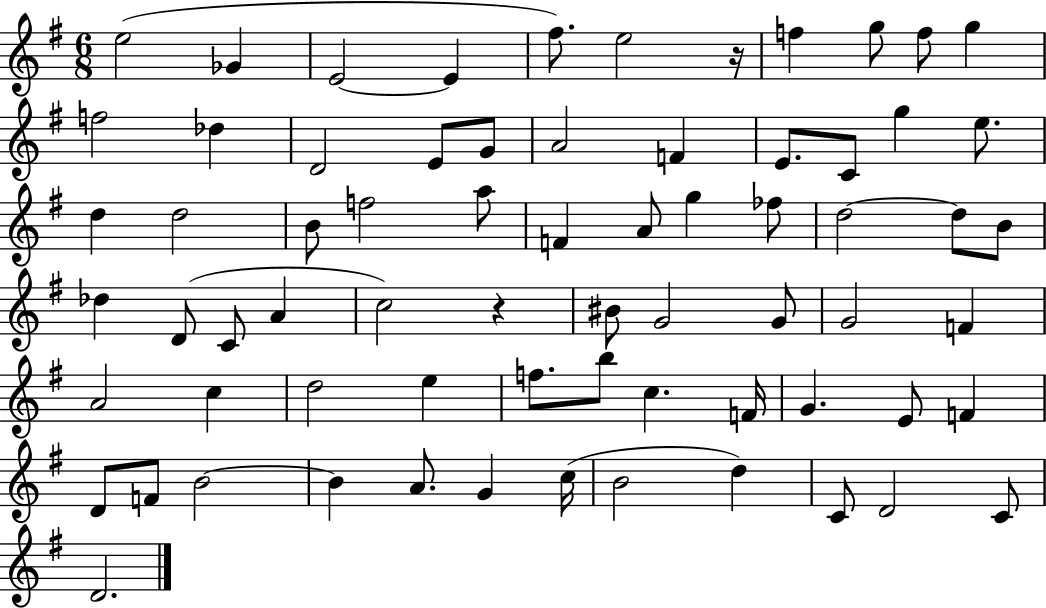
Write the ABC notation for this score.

X:1
T:
M:6/8
L:1/8
K:G
(e4 _G2 | E4- E2 | f3/2) e4 z/2 | =f2 g =f g2 |
=f4 _d2 | D4 E G | A4 =F2 | E3/2 C g2 e3/2 |
d2 d4 | B =f4 a | =F2 A g2 _f | d4- d B |
_d2 (=D C A2 | c4) z2 | ^B G4 G | G4 =F2 |
A4 c2 | d4 e2 | =f3/2 b c3 =F/2 | G3 E =F2 |
D =F B4- | B2 A3/2 G2 (c/2 | B4 d2) | C D4 C |
D6 |]